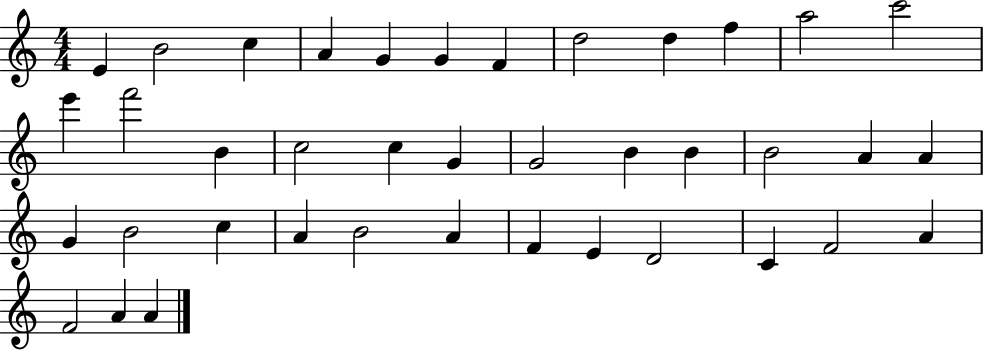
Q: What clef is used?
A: treble